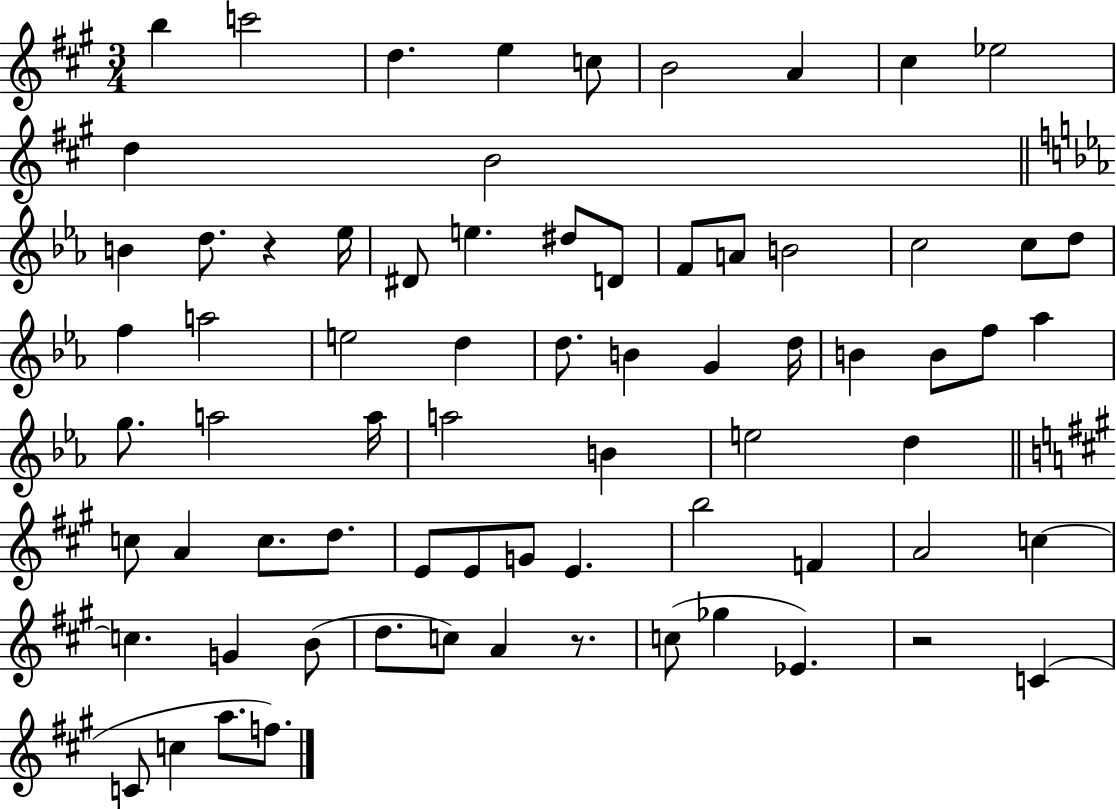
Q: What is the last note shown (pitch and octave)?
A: F5